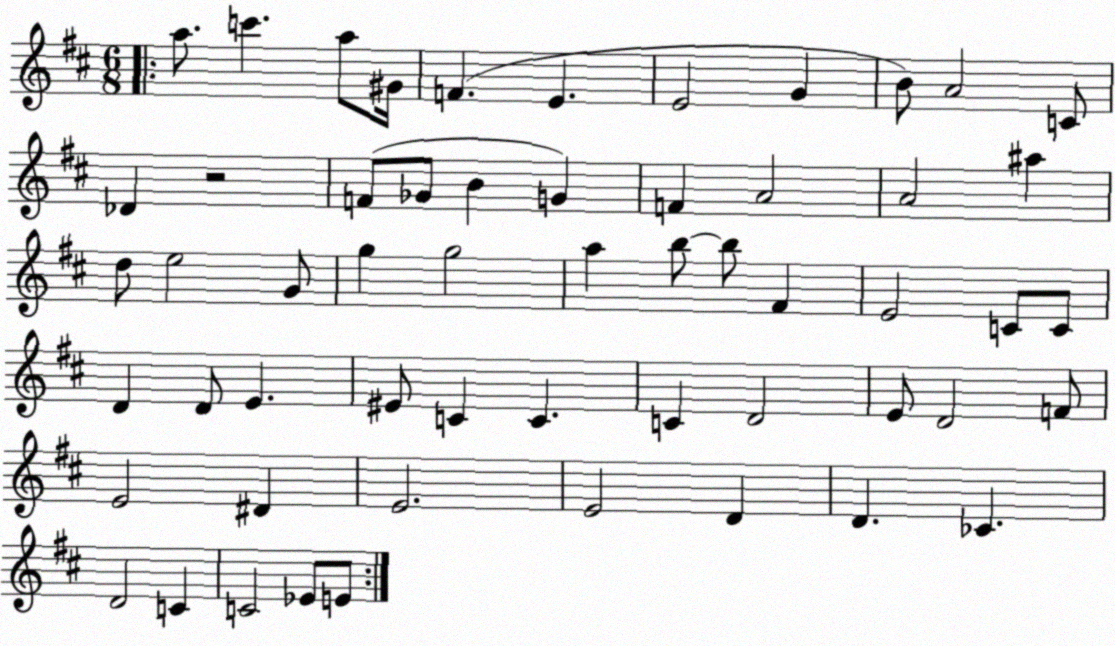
X:1
T:
M:6/8
L:1/8
K:D
|: a3/2 =c'3 a ^G/2 | (=F3 E3 | E4 G2 | B) A4 =C |
_D2 z4 | (=F _G B2 =G2) | =F2 A4 | A4 ^a2 |
d e4 G | g2 g4 | a2 b- b F2 | E4 =C =C |
D2 D E3 | ^E =C2 =C3 | =C2 D4 | E D4 =F |
E4 ^D2 | E6 | E4 D2 | D3 _C3 |
D4 =C2 | =C4 _E =E :|